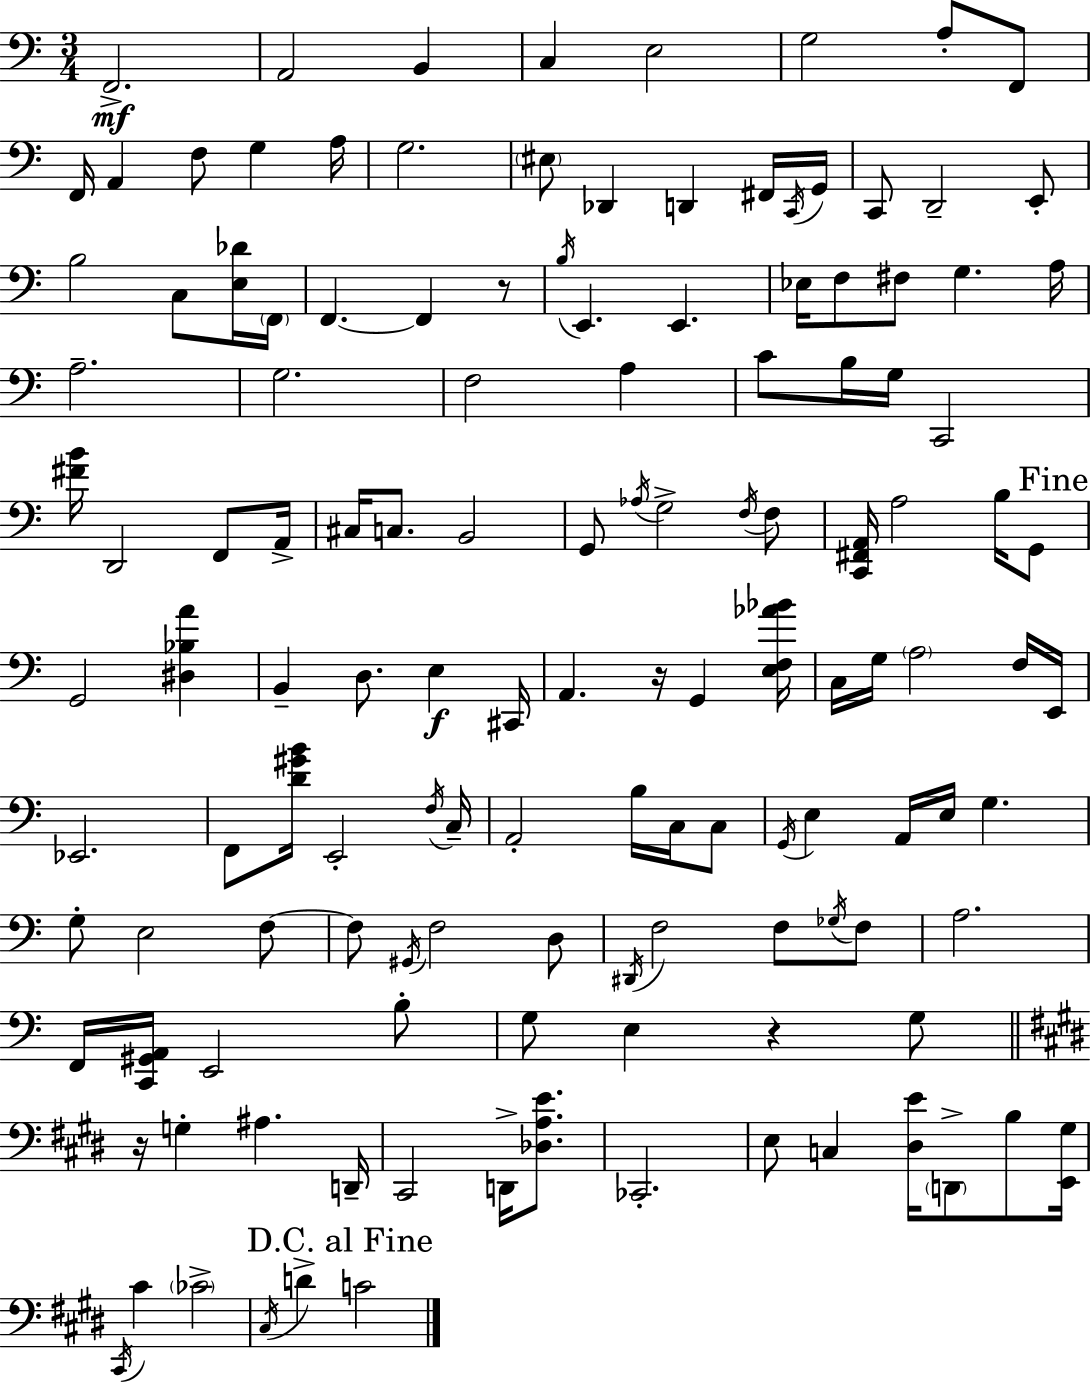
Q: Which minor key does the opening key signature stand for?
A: A minor